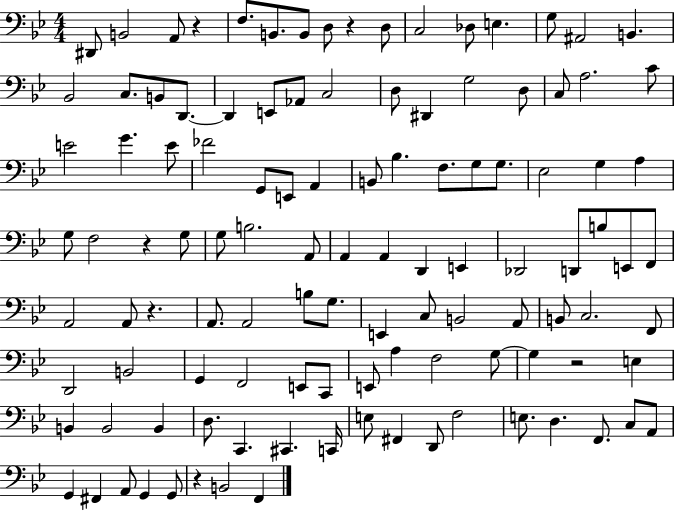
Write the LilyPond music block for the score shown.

{
  \clef bass
  \numericTimeSignature
  \time 4/4
  \key bes \major
  dis,8 b,2 a,8 r4 | f8. b,8. b,8 d8 r4 d8 | c2 des8 e4. | g8 ais,2 b,4. | \break bes,2 c8. b,8 d,8.~ | d,4 e,8 aes,8 c2 | d8 dis,4 g2 d8 | c8 a2. c'8 | \break e'2 g'4. e'8 | fes'2 g,8 e,8 a,4 | b,8 bes4. f8. g8 g8. | ees2 g4 a4 | \break g8 f2 r4 g8 | g8 b2. a,8 | a,4 a,4 d,4 e,4 | des,2 d,8 b8 e,8 f,8 | \break a,2 a,8 r4. | a,8. a,2 b8 g8. | e,4 c8 b,2 a,8 | b,8 c2. f,8 | \break d,2 b,2 | g,4 f,2 e,8 c,8 | e,8 a4 f2 g8~ | g4 r2 e4 | \break b,4 b,2 b,4 | d8. c,4. cis,4. c,16 | e8 fis,4 d,8 f2 | e8. d4. f,8. c8 a,8 | \break g,4 fis,4 a,8 g,4 g,8 | r4 b,2 f,4 | \bar "|."
}